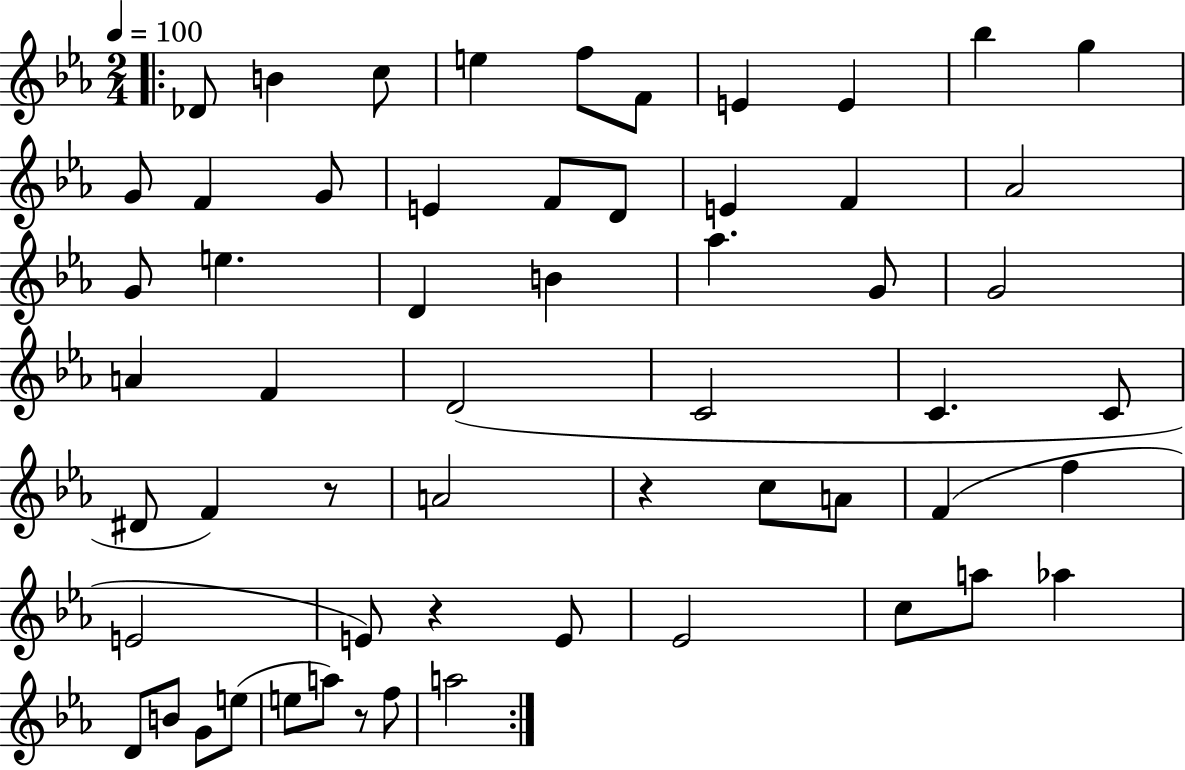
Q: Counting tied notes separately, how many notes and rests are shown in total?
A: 58